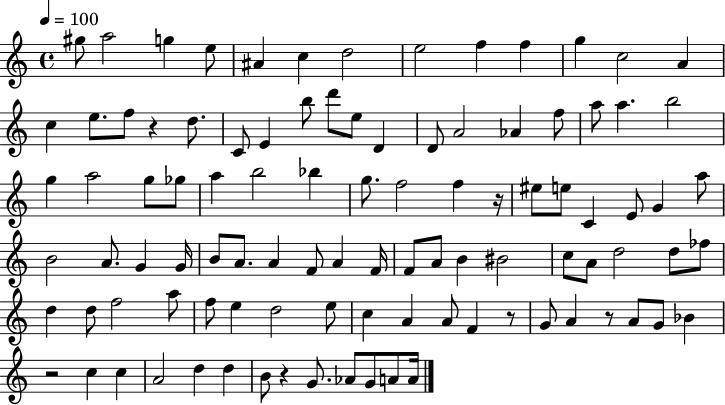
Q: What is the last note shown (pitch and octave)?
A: A4